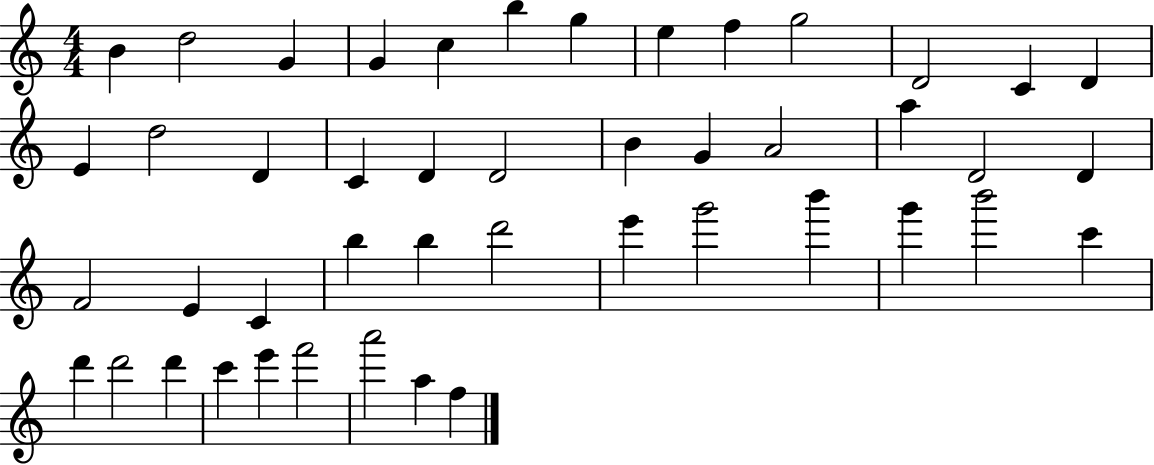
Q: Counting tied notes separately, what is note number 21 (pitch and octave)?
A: G4